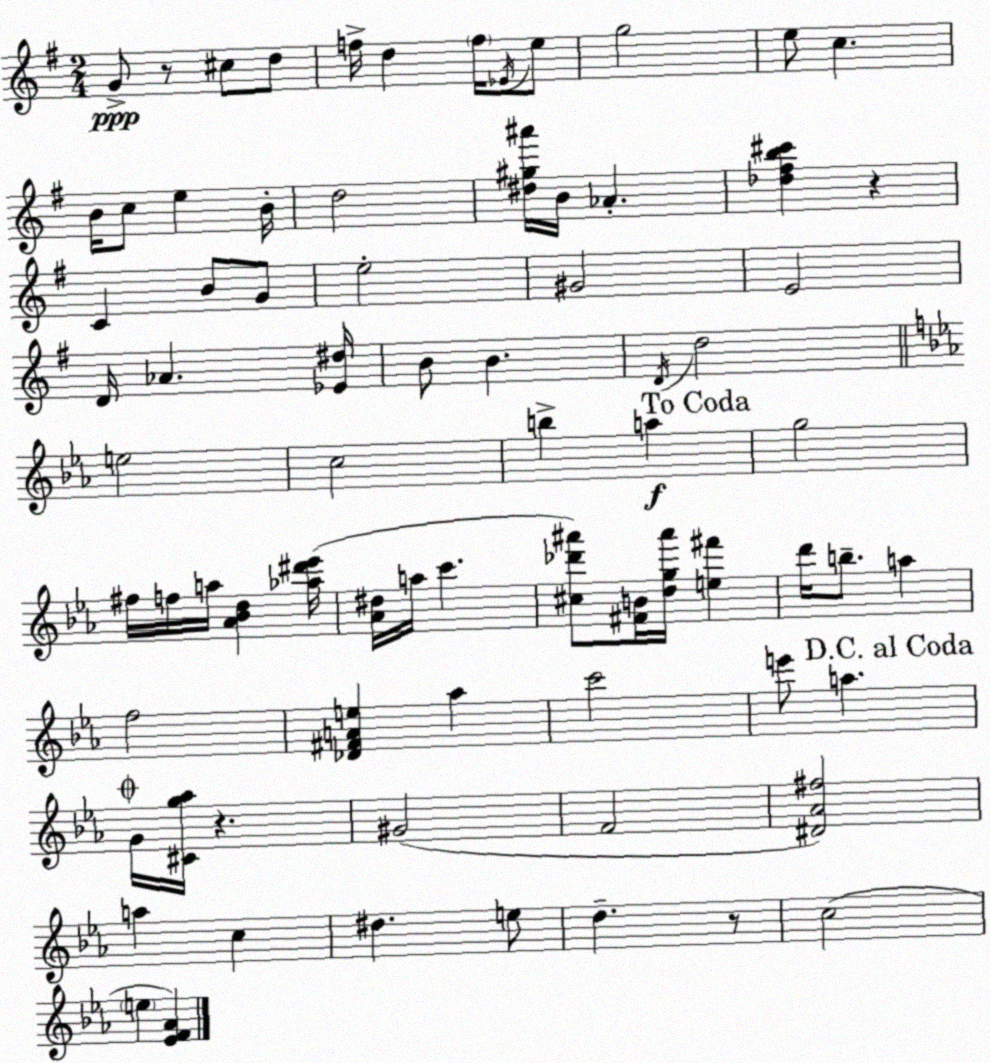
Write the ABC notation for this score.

X:1
T:
M:2/4
L:1/8
K:Em
!ppp!!accent!G z ^c d | !accent!=f/2 d2 =f/2 {/_E/2} =e | g4 | e c3 |
B/2 c e2 .B/2 | d4 | [^d^g^a']/2 B/2 ._A3 | [_dfb^c']2 z2 |
C2 B G | .e4 | ^G4 | E4 |
D/2 _A3 [_E^d]/2 | B B3 | {/D/2} d4 ||
K:Eb
=e4 | c4 | !accent!=b2 !f!=a2 "^To Coda"| g4 |
^f/2 =f/2 =a/2 [_ABd]2 ([_a^d'e']/2 | [A^d]/2 =a/2 c'3 | [^c_d'^a']) [^F=B]/2 [=dg^a']/2 [=e^f']2 | d'/2 !tenuto!=b3/2 =a2 |
f4 | [_D^F=A=e]2 _a2 | c'4 | =e' =a3 "^D.C. al Coda"|
!coda!G/2 [^Cga]/2 z3 | (^G4 | F4 | [^DA^f]4) |
=a2 c2 | ^d3 =e | !tenuto!d3 z | (c4 |
=e2 [_EFA]2) |]